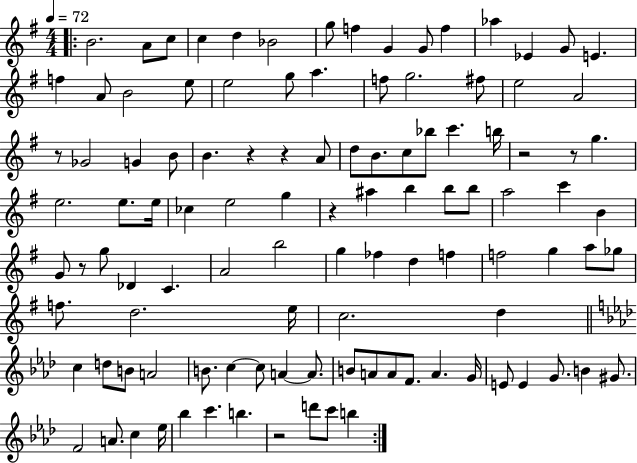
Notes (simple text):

B4/h. A4/e C5/e C5/q D5/q Bb4/h G5/e F5/q G4/q G4/e F5/q Ab5/q Eb4/q G4/e E4/q. F5/q A4/e B4/h E5/e E5/h G5/e A5/q. F5/e G5/h. F#5/e E5/h A4/h R/e Gb4/h G4/q B4/e B4/q. R/q R/q A4/e D5/e B4/e. C5/e Bb5/e C6/q. B5/s R/h R/e G5/q. E5/h. E5/e. E5/s Cb5/q E5/h G5/q R/q A#5/q B5/q B5/e B5/e A5/h C6/q B4/q G4/e R/e G5/e Db4/q C4/q. A4/h B5/h G5/q Fb5/q D5/q F5/q F5/h G5/q A5/e Gb5/e F5/e. D5/h. E5/s C5/h. D5/q C5/q D5/e B4/e A4/h B4/e. C5/q C5/e A4/q A4/e. B4/e A4/e A4/e F4/e. A4/q. G4/s E4/e E4/q G4/e. B4/q G#4/e. F4/h A4/e. C5/q Eb5/s Bb5/q C6/q. B5/q. R/h D6/e C6/e B5/q